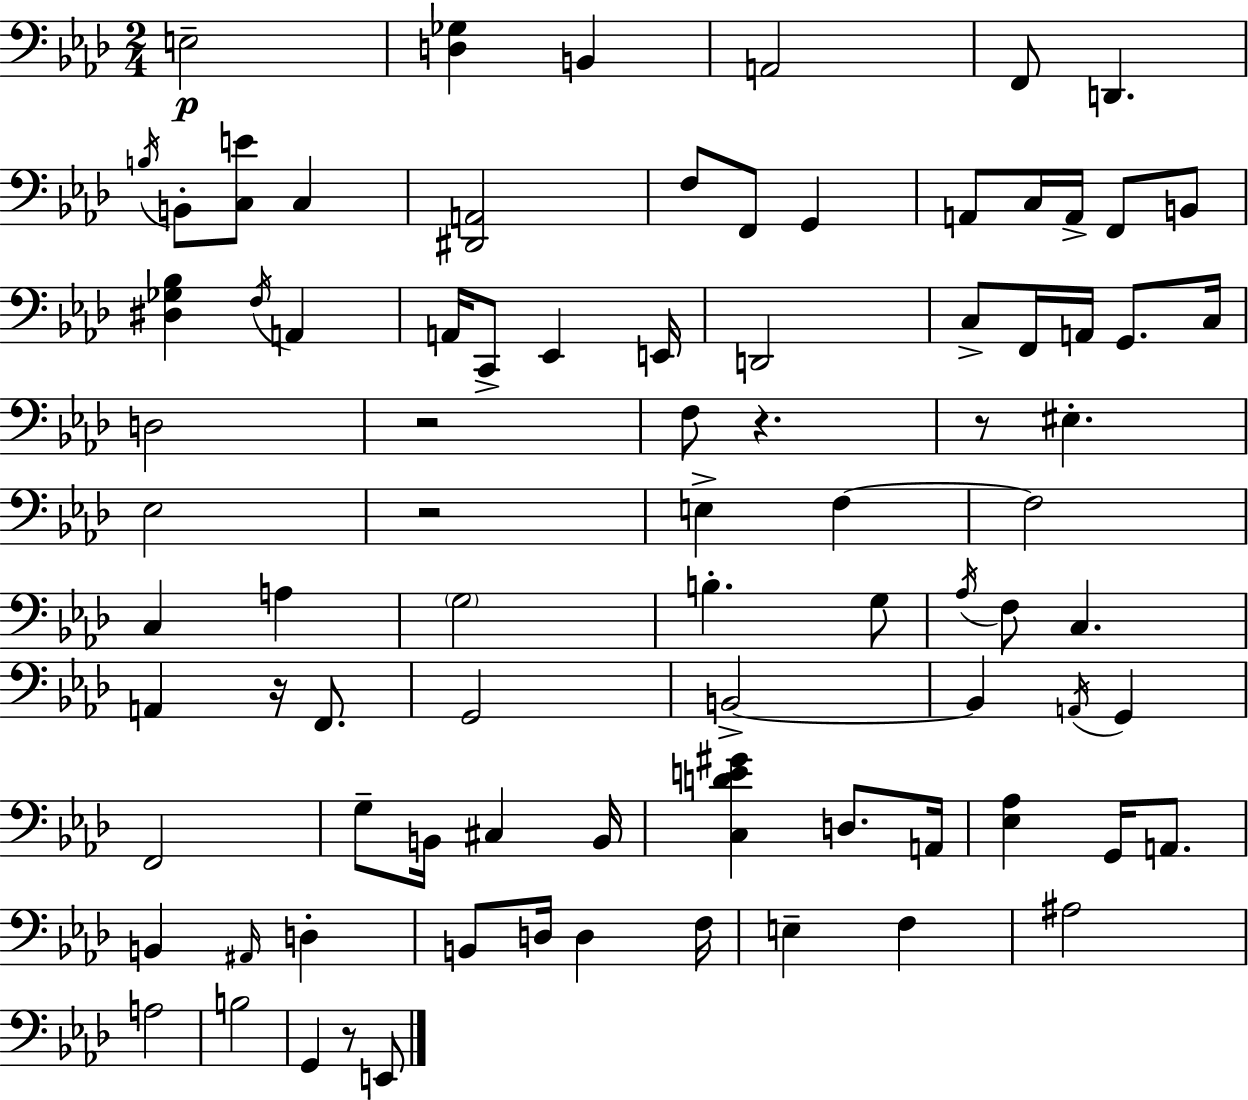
X:1
T:
M:2/4
L:1/8
K:Ab clef=bass
!p!!tenuto!=E,4 | [=D,_G,]2 =B,,2 | =A,,4 | F,, =D,,3 |
{/=B,/2} .=B,, [C,=E] C,2 | [^D,,=A,,]4 | F, F,, G,,2 | =A,, C,/2 !accent!=A,,/2 F,, =B,, |
[^D,_G,B,]2 {/F,/2} =A,,2 | =A,,/2 !accent!C,, E,,2 =E,,/2 | =D,,4 | !accent!C, F,,/2 =A,,/2 G,,3/2 C,/2 |
=D,4 | z4 | F, z3 | z .^E,3 |
E,4 | z4 | !accent!=E,2 F,2- | F,4 |
C,2 =A,2 | G,4 | .=B,3 G, | {/A,/2} F, C,3 |
=A,,2 z/2 F,,3/2 | G,,4 | !accent!=B,,4- | =B,,2 {/=A,,/2} G,,2 |
F,,4 | !tenuto!G, =B,,/2 ^C,2 =B,,/2 | [C,=D=E^G]2 =D,3/2 =A,,/2 | [E,A,]2 G,,/2 =A,,3/2 |
=B,,2 {^A,,/2} .=D,2 | =B,, =D,/2 =D,2 F,/2 | !tenuto!=E,2 F,2 | ^A,4 |
=A,4 | =B,4 | G,,2 z =E,, |]